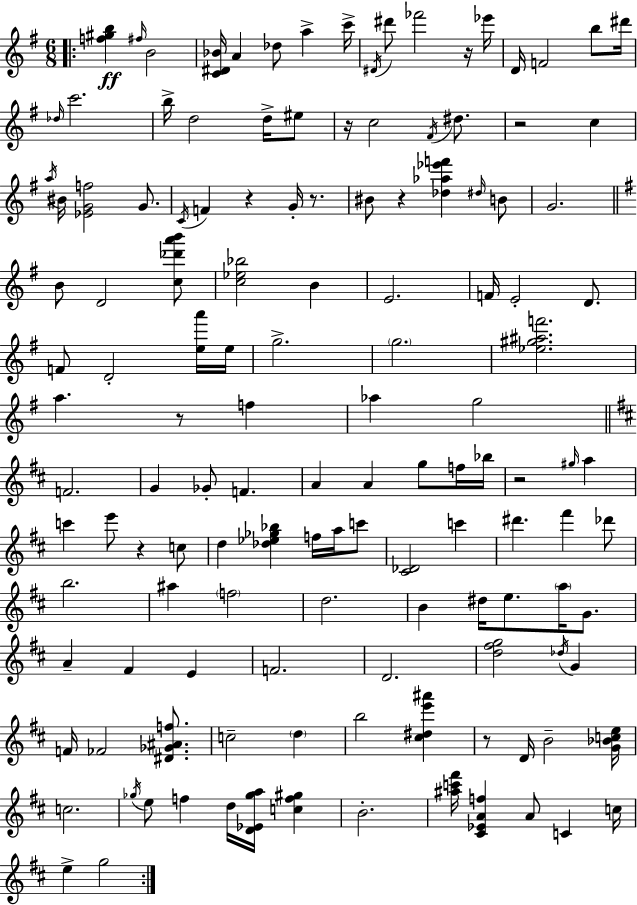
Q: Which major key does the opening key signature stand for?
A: G major